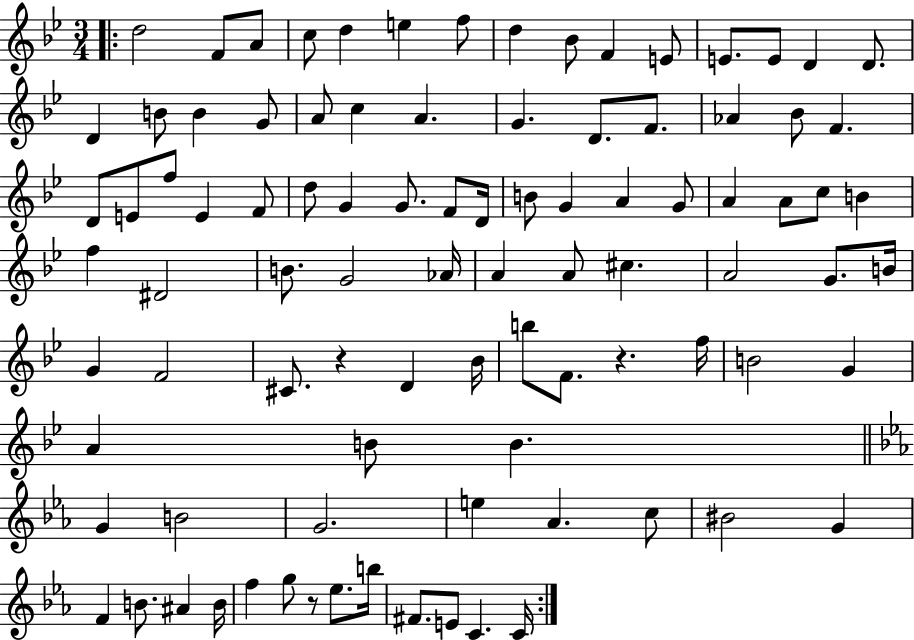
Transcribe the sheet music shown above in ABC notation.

X:1
T:
M:3/4
L:1/8
K:Bb
|: d4 F A | c d2 =e2 f | d2 B F2 =E | =E3/2 =E D2 D3/2 |
D2 =B =B2 G | A c2 A3 | G3 D3/2 F3/2 | _A2 B F3 |
D =E f =E2 F | d G2 G3/2 F D/2 | =B G2 A2 G | A2 A c =B2 |
f2 ^D4 | =B3/2 G4 _A/2 | A2 A ^c3 | A4 G3/2 =B/2 |
G2 F4 | ^C3/2 z2 D2 B/2 | =b F3/2 z3 f/2 | =B4 G2 |
A2 =B =B3 ||
K:Cm
G2 =B4 | G6 | =e2 A3 c | ^B4 G2 |
F2 =B3/2 ^A2 =B/2 | f2 g z e3/2 =b/2 | ^F3/2 =E C3 C/2 :|